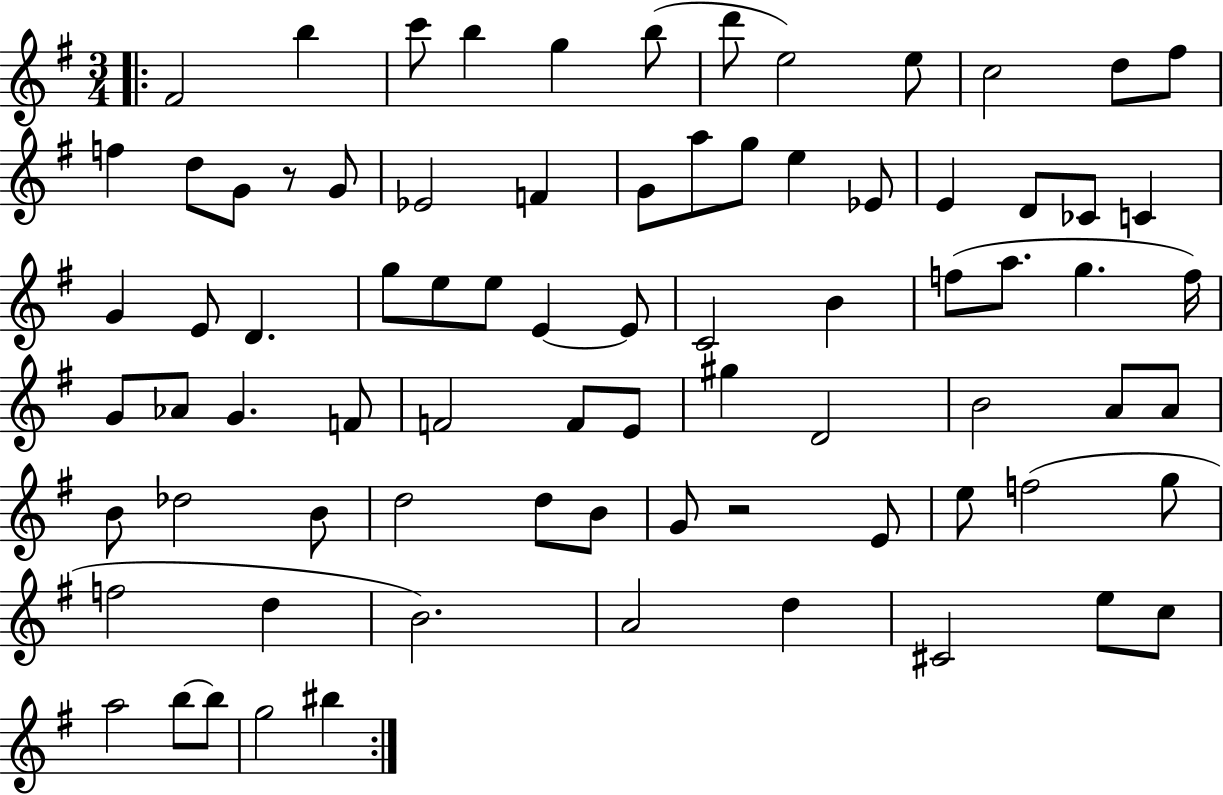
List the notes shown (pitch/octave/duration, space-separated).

F#4/h B5/q C6/e B5/q G5/q B5/e D6/e E5/h E5/e C5/h D5/e F#5/e F5/q D5/e G4/e R/e G4/e Eb4/h F4/q G4/e A5/e G5/e E5/q Eb4/e E4/q D4/e Cb4/e C4/q G4/q E4/e D4/q. G5/e E5/e E5/e E4/q E4/e C4/h B4/q F5/e A5/e. G5/q. F5/s G4/e Ab4/e G4/q. F4/e F4/h F4/e E4/e G#5/q D4/h B4/h A4/e A4/e B4/e Db5/h B4/e D5/h D5/e B4/e G4/e R/h E4/e E5/e F5/h G5/e F5/h D5/q B4/h. A4/h D5/q C#4/h E5/e C5/e A5/h B5/e B5/e G5/h B#5/q